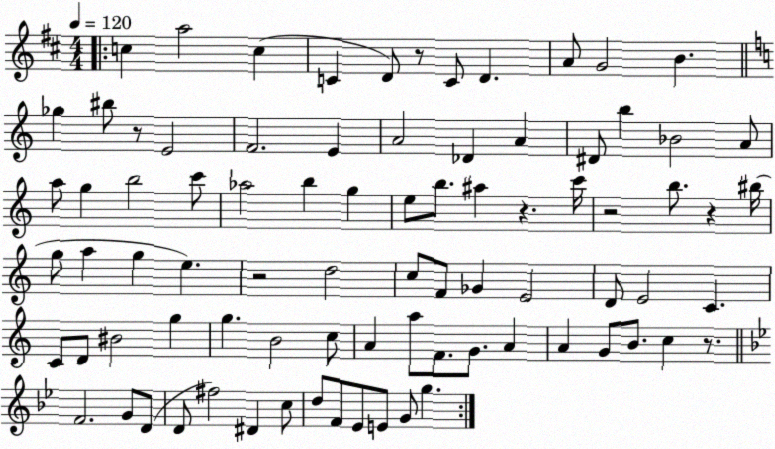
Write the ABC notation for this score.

X:1
T:
M:4/4
L:1/8
Q:1/4=120
K:D
|: =c2 a4 (=c2 | =C2 D) z =C D3 | A G4 B3 ||
K:C
_g2 ^b z E4 | F6 E2 | A4 _D2 A2 | ^D b2 _B4 A |
a g2 b4 c' | _a4 b2 g2 | e b3/2 ^a2 z3 c'/2 | z4 b3/2 z2 (^b/2 |
g a2 g2 e3) | z4 d4 | c F _G2 E4 | D E4 C3 |
C D ^B4 g2 | g3 B4 c | A2 a F3/2 G3/2 A2 | A2 G B3/2 c2 z3/2 ||
K:Bb
F6 G (D | D ^f4) ^D2 c | d F E =E G g3 :|